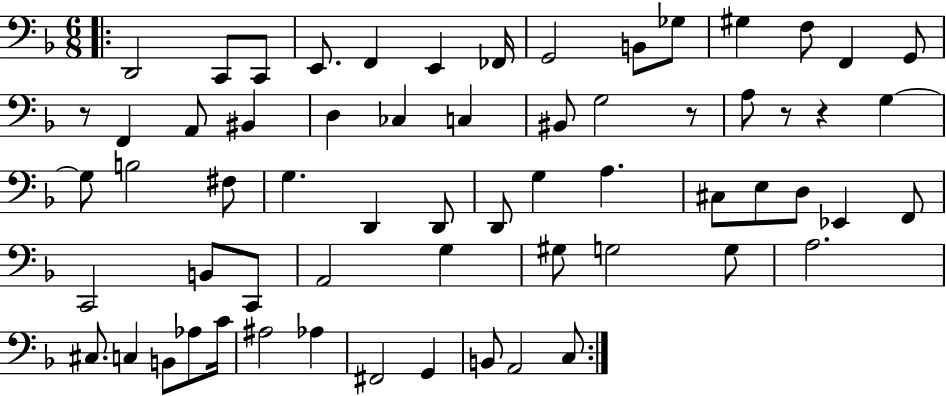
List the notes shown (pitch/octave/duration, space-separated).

D2/h C2/e C2/e E2/e. F2/q E2/q Fb2/s G2/h B2/e Gb3/e G#3/q F3/e F2/q G2/e R/e F2/q A2/e B#2/q D3/q Cb3/q C3/q B#2/e G3/h R/e A3/e R/e R/q G3/q G3/e B3/h F#3/e G3/q. D2/q D2/e D2/e G3/q A3/q. C#3/e E3/e D3/e Eb2/q F2/e C2/h B2/e C2/e A2/h G3/q G#3/e G3/h G3/e A3/h. C#3/e. C3/q B2/e Ab3/e C4/s A#3/h Ab3/q F#2/h G2/q B2/e A2/h C3/e